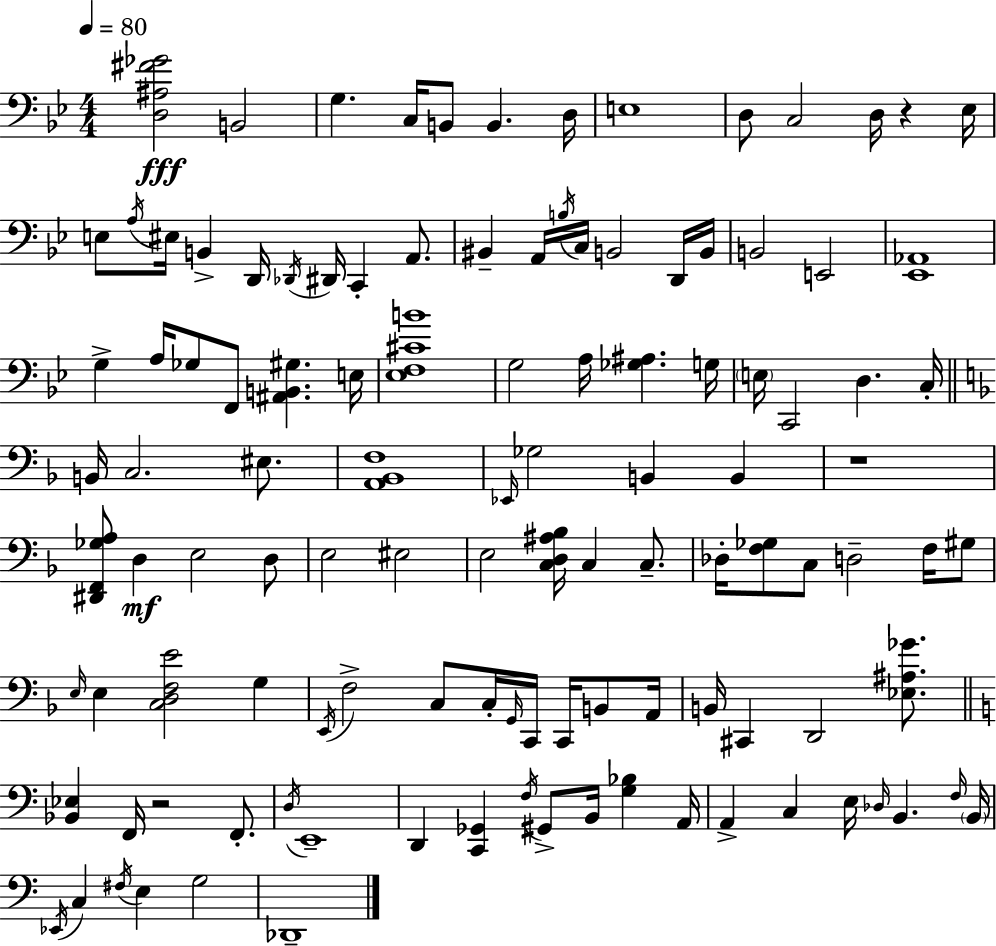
[D3,A#3,F#4,Gb4]/h B2/h G3/q. C3/s B2/e B2/q. D3/s E3/w D3/e C3/h D3/s R/q Eb3/s E3/e {A3/s} E#3/s B2/q D2/s {Db2/s} D#2/s C2/q A2/e. B#2/q A2/s {B3/s} C3/s B2/h D2/s B2/s B2/h E2/h [Eb2,Ab2]/w G3/q A3/s Gb3/e F2/e [A#2,B2,G#3]/q. E3/s [Eb3,F3,C#4,B4]/w G3/h A3/s [Gb3,A#3]/q. G3/s E3/s C2/h D3/q. C3/s B2/s C3/h. E#3/e. [A2,Bb2,F3]/w {Eb2/s} Gb3/h B2/q B2/q R/w [D#2,F2,Gb3,A3]/e D3/q E3/h D3/e E3/h E#3/h E3/h [C3,D3,A#3,Bb3]/s C3/q C3/e. Db3/s [F3,Gb3]/e C3/e D3/h F3/s G#3/e {E3/s} E3/q [C3,D3,F3,E4]/h G3/q {E2/s} F3/h C3/e C3/s {G2/s} C2/s C2/s B2/e A2/s B2/s C#2/q D2/h [Eb3,A#3,Gb4]/e. [Bb2,Eb3]/q F2/s R/h F2/e. {D3/s} E2/w D2/q [C2,Gb2]/q {F3/s} G#2/e B2/s [G3,Bb3]/q A2/s A2/q C3/q E3/s {Db3/s} B2/q. {F3/s} B2/s {Eb2/s} C3/q {F#3/s} E3/q G3/h Db2/w